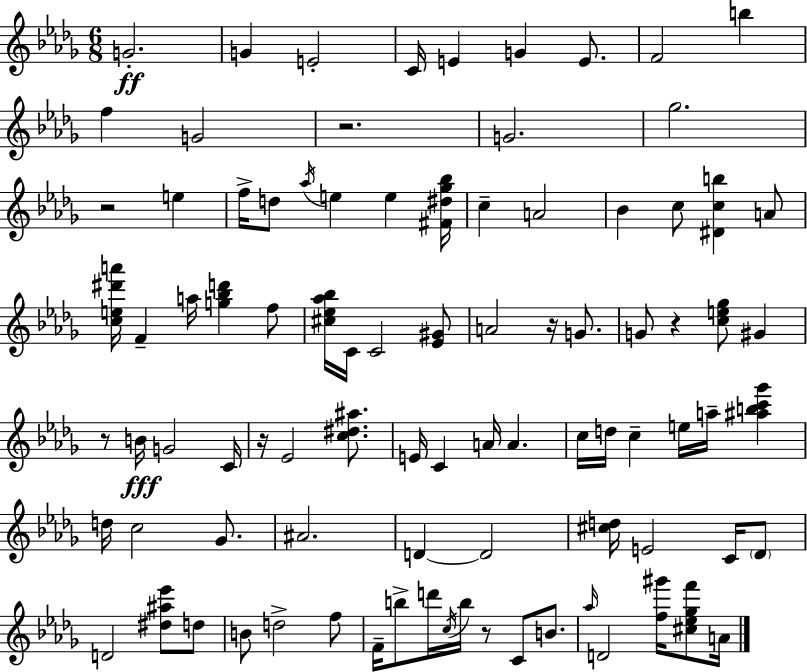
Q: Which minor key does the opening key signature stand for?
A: Bb minor